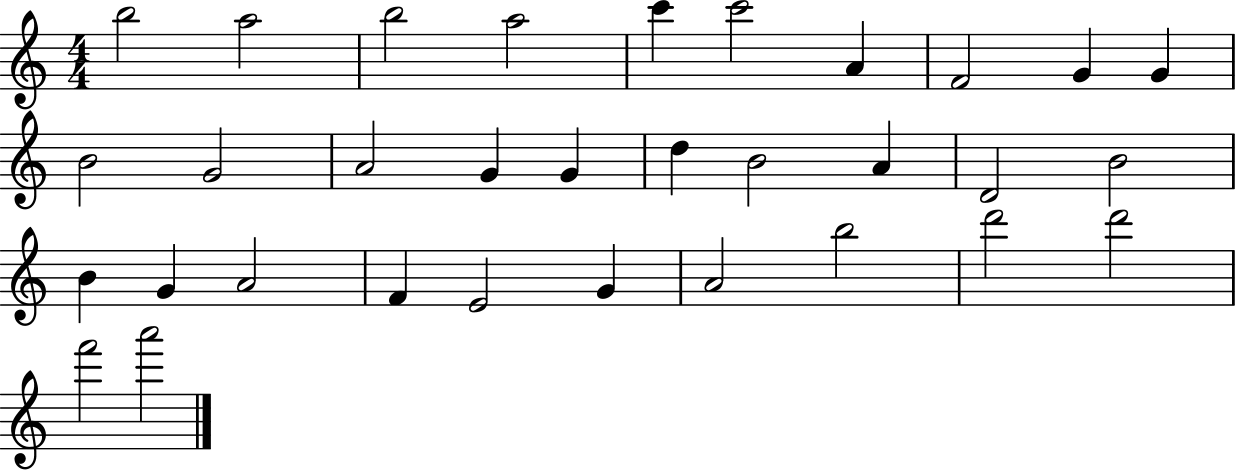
{
  \clef treble
  \numericTimeSignature
  \time 4/4
  \key c \major
  b''2 a''2 | b''2 a''2 | c'''4 c'''2 a'4 | f'2 g'4 g'4 | \break b'2 g'2 | a'2 g'4 g'4 | d''4 b'2 a'4 | d'2 b'2 | \break b'4 g'4 a'2 | f'4 e'2 g'4 | a'2 b''2 | d'''2 d'''2 | \break f'''2 a'''2 | \bar "|."
}